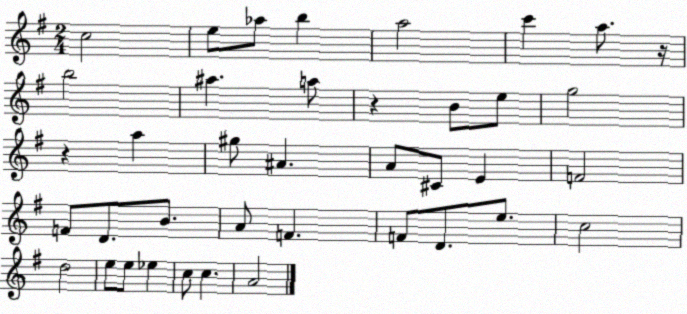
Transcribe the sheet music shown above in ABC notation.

X:1
T:
M:2/4
L:1/8
K:G
c4 | e _a b2 | a4 | c'2 a3/2 z/2 |
b4 | ^a3 =a | z2 B e | g4 |
z2 a2 | ^g ^A3 | A ^C E2 | =F4 |
=F D3/2 B3/2 | A =F3 | =F D3/2 e3/2 | c4 |
d4 | e e _e2 | c c3 | A4 |]